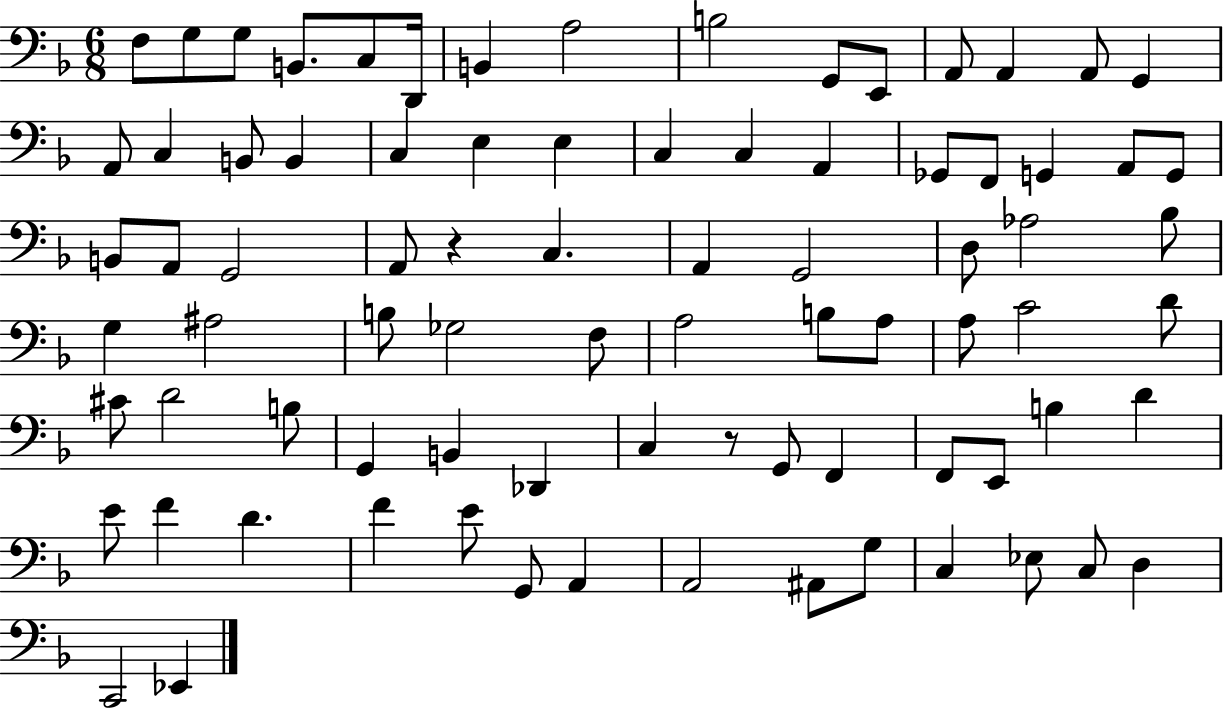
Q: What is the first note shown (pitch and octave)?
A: F3